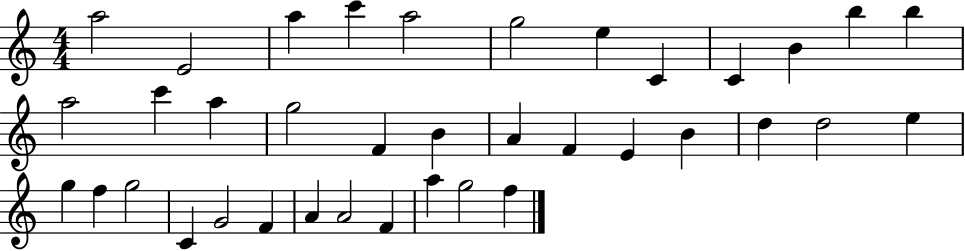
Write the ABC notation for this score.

X:1
T:
M:4/4
L:1/8
K:C
a4 E4 | a2 c'2 a4 | g4 e2 C2 | C2 B2 b2 b2 |
a4 c'2 a2 | g4 F2 B2 | A2 F2 E2 B2 | d2 d4 e2 |
g2 f2 g4 | C2 G4 F2 | A2 A4 F2 | a2 g4 f2 |]